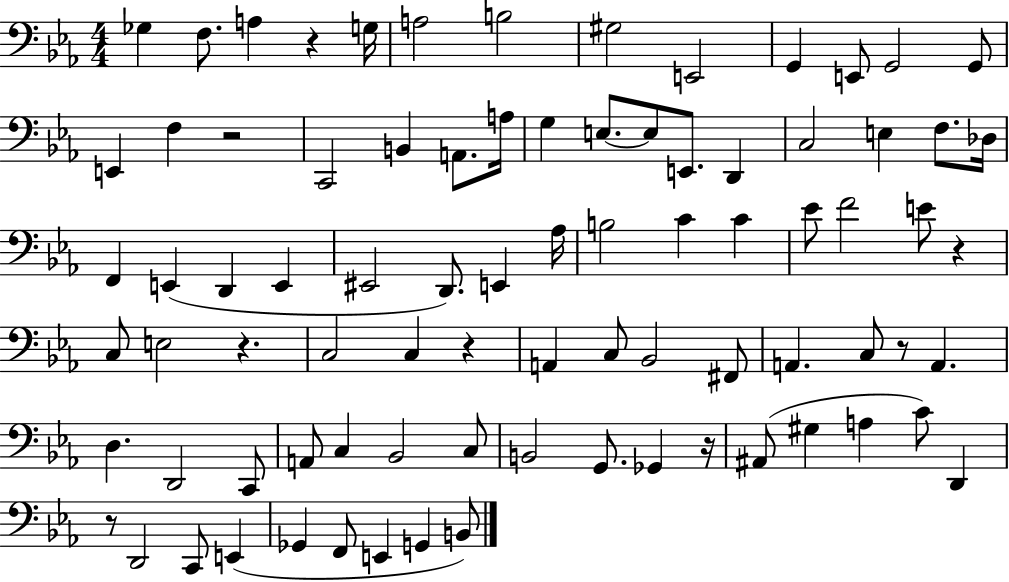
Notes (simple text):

Gb3/q F3/e. A3/q R/q G3/s A3/h B3/h G#3/h E2/h G2/q E2/e G2/h G2/e E2/q F3/q R/h C2/h B2/q A2/e. A3/s G3/q E3/e. E3/e E2/e. D2/q C3/h E3/q F3/e. Db3/s F2/q E2/q D2/q E2/q E#2/h D2/e. E2/q Ab3/s B3/h C4/q C4/q Eb4/e F4/h E4/e R/q C3/e E3/h R/q. C3/h C3/q R/q A2/q C3/e Bb2/h F#2/e A2/q. C3/e R/e A2/q. D3/q. D2/h C2/e A2/e C3/q Bb2/h C3/e B2/h G2/e. Gb2/q R/s A#2/e G#3/q A3/q C4/e D2/q R/e D2/h C2/e E2/q Gb2/q F2/e E2/q G2/q B2/e